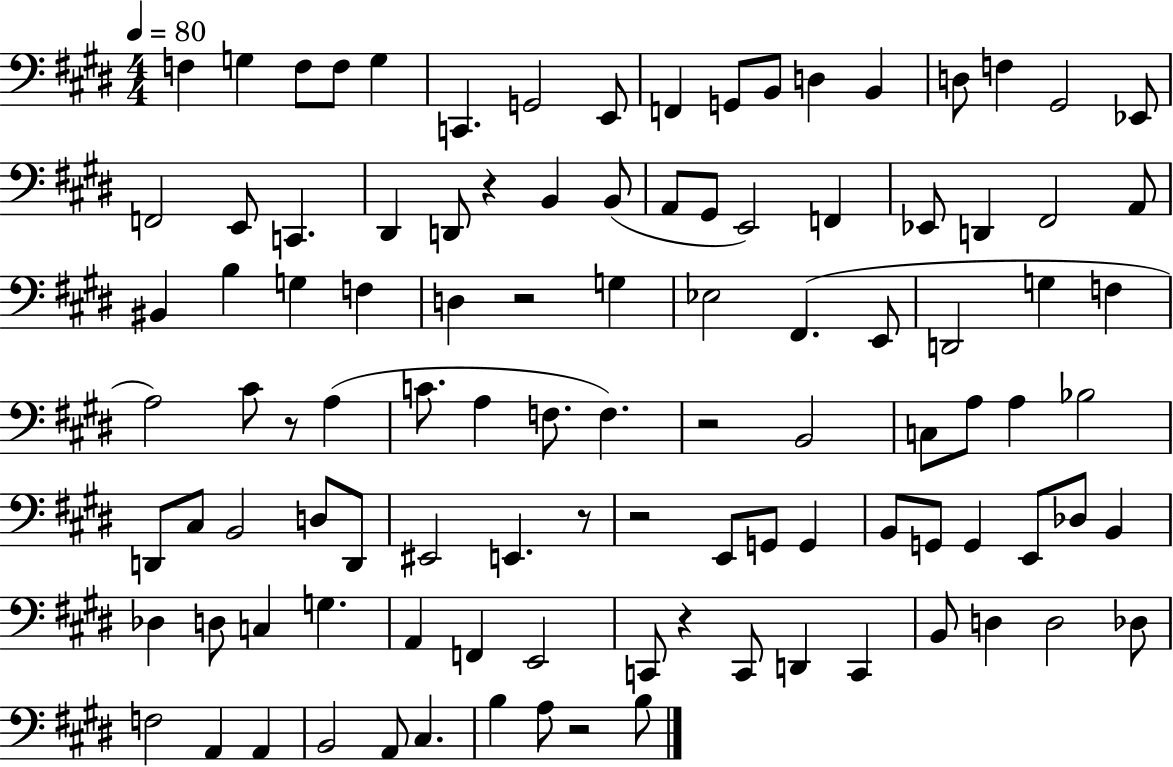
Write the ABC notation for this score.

X:1
T:
M:4/4
L:1/8
Q:1/4=80
K:E clef=bass
=F,2 =G,2 =F, =F, =G,2 | =C,,3 =G,,4 E,, | =F,,2 =G,, B,, =D,2 B,,2 | =D, =F,2 G,,4 _E,, |
=F,,4 E,, =C,,3 | D,,2 =D,, z2 B,,2 (B,, | A,, G,, E,,4) =F,,2 | _E,, =D,,2 F,,4 A,, |
^B,,2 =B,2 =G,2 =F,2 | =D,2 z4 =G,2 | _E,4 (F,,3 =E,, | =D,,4 =G,2 =F,2 |
A,4) C z (A,2 | =C3/2 A,2 =F,3/2 =F,3) | z4 B,,4 | =C, A, A,2 _B,4 |
=D,, C, B,,4 =D, =D,, | ^E,,4 =E,,3 z | z4 E,, =G,, =G,,2 | B,, =G,, =G,,2 E,, _D, B,,2 |
_D,2 =D, =C,2 =G,3 | A,,2 =F,,2 E,,4 | =C,, z2 =C,, =D,,2 =C,,2 | B,, =D,2 =D,4 _D, |
=F,4 A,,2 A,,2 | B,,4 A,, C,3 | B,2 A, z4 B, |]